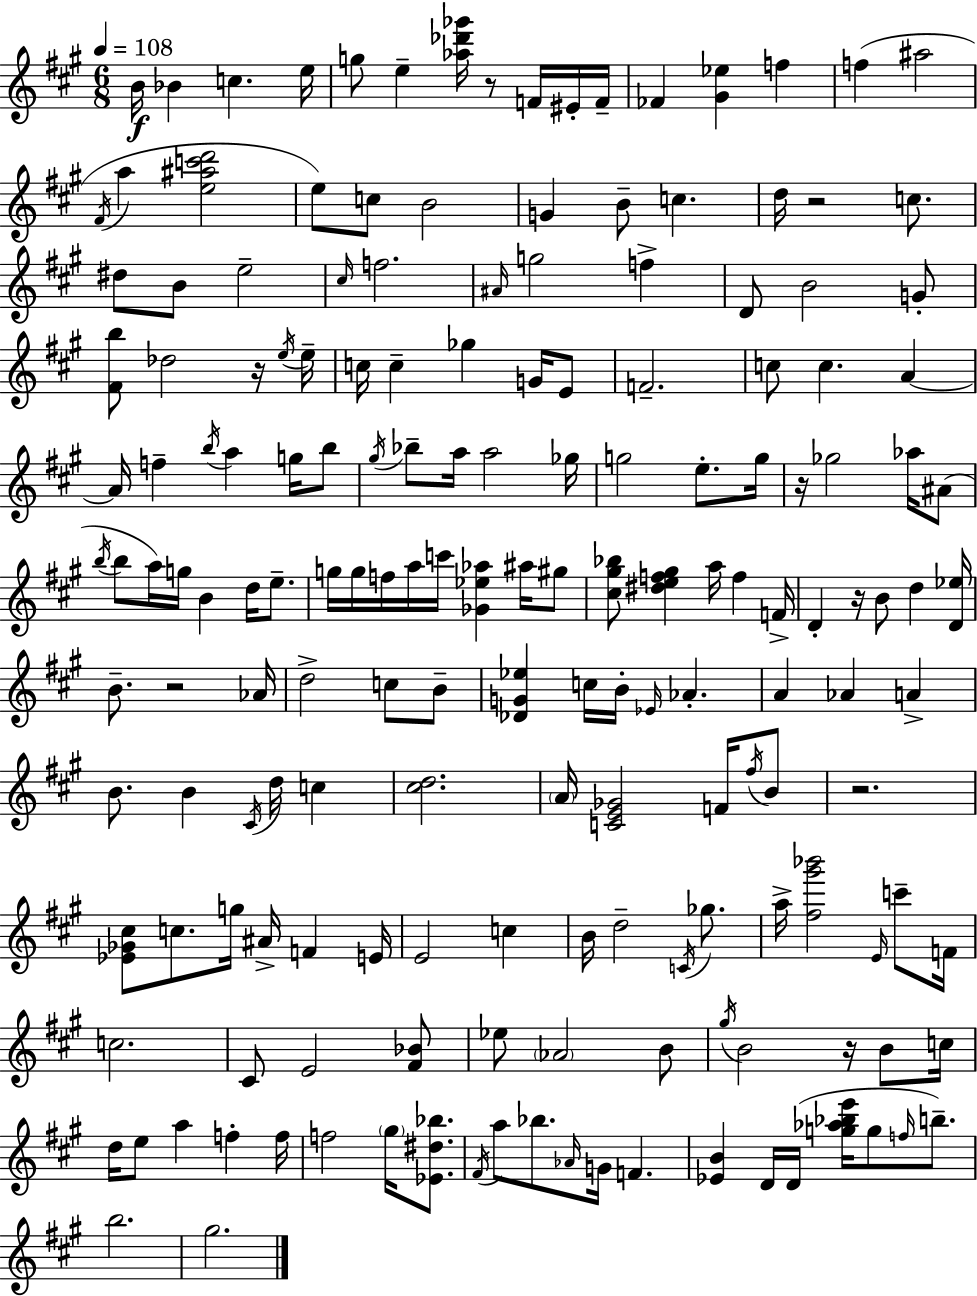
X:1
T:
M:6/8
L:1/8
Q:1/4=108
K:A
!f!B/2 _B2 =c3 e/2 | =g !tenuto!e2 [_a_d'_g']/2 z =F/2 .^E/2 !tenuto!=F/2 | _F2 [G_e]2 =f2 | (=f2 ^a4 |
{/F/2} a2 [e^a=c'd']4 | e) =c B4 | =G2 !tenuto!B =c3 | d/2 z4 =c3/2 |
^d B !tenuto!e4 | {c/2} =f6 | {^A/2} =g4 !accent!=f2 | D B4 .=G |
[Fb] _d4 z/2 {/e/2} !tenuto!e/2 | =c/2 !tenuto!=c2 _g2 =G/2 E | !tenuto!=F6 | =c =c3 A2- |
A/2 !tenuto!=f2 {/b/2} a2 =g/2 b | {/g/2} !tenuto!_b a/2 a4 _g/2 | =g4 .e3/2 =g/2 | z/2 _g4 _a/2 (^A |
{/b/2} b a/2) =g/2 B2 d/2 !tenuto!e3/2 | =g/2 =g/2 =f/2 a/2 =c'/2 [_G_e_a]2 ^a/2 ^g | [cg_b] [^de=fg]2 a/2 =f2 !accent!=F/2 | .D2 z/2 B d2 [D_e]/2 |
!tenuto!B3/2 z4 _A/2 | !accent!d4 =c !tenuto!B | [_D=G_e]2 =c/2 .B/2 {_E/2} ._A3 | A2 _A2 !accent!=A2 |
B3/2 B2 {/C/2} d/2 =c2 | [cd]6 | A/2 [=CE_G]4 =F/2 {/^f/2} B | z6 |
[_E_Gc] =c3/2 =g/2 !accent!^A/2 =F2 =E/2 | E4 =c2 | B/2 !tenuto!d4 {/=C/2} _g3/2 | !accent!a/2 [fg'_b']4 {E/2} !tenuto!=c' =F/2 |
=c6 | C E4 [F_B] | _e _A4 B | {/g/2} B4 z/2 B =c/2 |
d/2 e a2 .=f2 =f/2 | =f4 g/2 [_E^d_b]3/2 | {/F/2} a _b3/2 {_A/2} =G/2 =F3 | [_EB]2 D/2 (D/2 [=g_a_b=e']/2 =g {=f/2} !tenuto!=b3/2) |
b6 | g6 |]